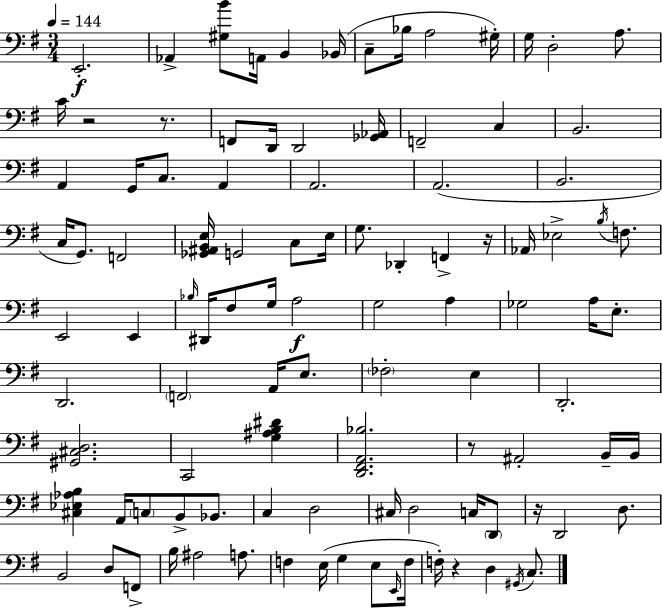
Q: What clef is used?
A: bass